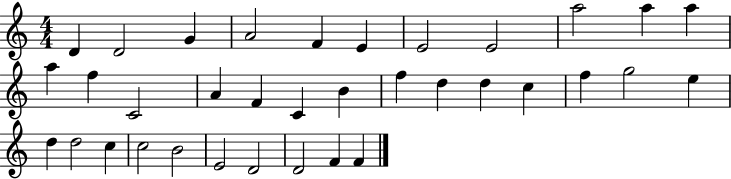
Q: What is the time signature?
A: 4/4